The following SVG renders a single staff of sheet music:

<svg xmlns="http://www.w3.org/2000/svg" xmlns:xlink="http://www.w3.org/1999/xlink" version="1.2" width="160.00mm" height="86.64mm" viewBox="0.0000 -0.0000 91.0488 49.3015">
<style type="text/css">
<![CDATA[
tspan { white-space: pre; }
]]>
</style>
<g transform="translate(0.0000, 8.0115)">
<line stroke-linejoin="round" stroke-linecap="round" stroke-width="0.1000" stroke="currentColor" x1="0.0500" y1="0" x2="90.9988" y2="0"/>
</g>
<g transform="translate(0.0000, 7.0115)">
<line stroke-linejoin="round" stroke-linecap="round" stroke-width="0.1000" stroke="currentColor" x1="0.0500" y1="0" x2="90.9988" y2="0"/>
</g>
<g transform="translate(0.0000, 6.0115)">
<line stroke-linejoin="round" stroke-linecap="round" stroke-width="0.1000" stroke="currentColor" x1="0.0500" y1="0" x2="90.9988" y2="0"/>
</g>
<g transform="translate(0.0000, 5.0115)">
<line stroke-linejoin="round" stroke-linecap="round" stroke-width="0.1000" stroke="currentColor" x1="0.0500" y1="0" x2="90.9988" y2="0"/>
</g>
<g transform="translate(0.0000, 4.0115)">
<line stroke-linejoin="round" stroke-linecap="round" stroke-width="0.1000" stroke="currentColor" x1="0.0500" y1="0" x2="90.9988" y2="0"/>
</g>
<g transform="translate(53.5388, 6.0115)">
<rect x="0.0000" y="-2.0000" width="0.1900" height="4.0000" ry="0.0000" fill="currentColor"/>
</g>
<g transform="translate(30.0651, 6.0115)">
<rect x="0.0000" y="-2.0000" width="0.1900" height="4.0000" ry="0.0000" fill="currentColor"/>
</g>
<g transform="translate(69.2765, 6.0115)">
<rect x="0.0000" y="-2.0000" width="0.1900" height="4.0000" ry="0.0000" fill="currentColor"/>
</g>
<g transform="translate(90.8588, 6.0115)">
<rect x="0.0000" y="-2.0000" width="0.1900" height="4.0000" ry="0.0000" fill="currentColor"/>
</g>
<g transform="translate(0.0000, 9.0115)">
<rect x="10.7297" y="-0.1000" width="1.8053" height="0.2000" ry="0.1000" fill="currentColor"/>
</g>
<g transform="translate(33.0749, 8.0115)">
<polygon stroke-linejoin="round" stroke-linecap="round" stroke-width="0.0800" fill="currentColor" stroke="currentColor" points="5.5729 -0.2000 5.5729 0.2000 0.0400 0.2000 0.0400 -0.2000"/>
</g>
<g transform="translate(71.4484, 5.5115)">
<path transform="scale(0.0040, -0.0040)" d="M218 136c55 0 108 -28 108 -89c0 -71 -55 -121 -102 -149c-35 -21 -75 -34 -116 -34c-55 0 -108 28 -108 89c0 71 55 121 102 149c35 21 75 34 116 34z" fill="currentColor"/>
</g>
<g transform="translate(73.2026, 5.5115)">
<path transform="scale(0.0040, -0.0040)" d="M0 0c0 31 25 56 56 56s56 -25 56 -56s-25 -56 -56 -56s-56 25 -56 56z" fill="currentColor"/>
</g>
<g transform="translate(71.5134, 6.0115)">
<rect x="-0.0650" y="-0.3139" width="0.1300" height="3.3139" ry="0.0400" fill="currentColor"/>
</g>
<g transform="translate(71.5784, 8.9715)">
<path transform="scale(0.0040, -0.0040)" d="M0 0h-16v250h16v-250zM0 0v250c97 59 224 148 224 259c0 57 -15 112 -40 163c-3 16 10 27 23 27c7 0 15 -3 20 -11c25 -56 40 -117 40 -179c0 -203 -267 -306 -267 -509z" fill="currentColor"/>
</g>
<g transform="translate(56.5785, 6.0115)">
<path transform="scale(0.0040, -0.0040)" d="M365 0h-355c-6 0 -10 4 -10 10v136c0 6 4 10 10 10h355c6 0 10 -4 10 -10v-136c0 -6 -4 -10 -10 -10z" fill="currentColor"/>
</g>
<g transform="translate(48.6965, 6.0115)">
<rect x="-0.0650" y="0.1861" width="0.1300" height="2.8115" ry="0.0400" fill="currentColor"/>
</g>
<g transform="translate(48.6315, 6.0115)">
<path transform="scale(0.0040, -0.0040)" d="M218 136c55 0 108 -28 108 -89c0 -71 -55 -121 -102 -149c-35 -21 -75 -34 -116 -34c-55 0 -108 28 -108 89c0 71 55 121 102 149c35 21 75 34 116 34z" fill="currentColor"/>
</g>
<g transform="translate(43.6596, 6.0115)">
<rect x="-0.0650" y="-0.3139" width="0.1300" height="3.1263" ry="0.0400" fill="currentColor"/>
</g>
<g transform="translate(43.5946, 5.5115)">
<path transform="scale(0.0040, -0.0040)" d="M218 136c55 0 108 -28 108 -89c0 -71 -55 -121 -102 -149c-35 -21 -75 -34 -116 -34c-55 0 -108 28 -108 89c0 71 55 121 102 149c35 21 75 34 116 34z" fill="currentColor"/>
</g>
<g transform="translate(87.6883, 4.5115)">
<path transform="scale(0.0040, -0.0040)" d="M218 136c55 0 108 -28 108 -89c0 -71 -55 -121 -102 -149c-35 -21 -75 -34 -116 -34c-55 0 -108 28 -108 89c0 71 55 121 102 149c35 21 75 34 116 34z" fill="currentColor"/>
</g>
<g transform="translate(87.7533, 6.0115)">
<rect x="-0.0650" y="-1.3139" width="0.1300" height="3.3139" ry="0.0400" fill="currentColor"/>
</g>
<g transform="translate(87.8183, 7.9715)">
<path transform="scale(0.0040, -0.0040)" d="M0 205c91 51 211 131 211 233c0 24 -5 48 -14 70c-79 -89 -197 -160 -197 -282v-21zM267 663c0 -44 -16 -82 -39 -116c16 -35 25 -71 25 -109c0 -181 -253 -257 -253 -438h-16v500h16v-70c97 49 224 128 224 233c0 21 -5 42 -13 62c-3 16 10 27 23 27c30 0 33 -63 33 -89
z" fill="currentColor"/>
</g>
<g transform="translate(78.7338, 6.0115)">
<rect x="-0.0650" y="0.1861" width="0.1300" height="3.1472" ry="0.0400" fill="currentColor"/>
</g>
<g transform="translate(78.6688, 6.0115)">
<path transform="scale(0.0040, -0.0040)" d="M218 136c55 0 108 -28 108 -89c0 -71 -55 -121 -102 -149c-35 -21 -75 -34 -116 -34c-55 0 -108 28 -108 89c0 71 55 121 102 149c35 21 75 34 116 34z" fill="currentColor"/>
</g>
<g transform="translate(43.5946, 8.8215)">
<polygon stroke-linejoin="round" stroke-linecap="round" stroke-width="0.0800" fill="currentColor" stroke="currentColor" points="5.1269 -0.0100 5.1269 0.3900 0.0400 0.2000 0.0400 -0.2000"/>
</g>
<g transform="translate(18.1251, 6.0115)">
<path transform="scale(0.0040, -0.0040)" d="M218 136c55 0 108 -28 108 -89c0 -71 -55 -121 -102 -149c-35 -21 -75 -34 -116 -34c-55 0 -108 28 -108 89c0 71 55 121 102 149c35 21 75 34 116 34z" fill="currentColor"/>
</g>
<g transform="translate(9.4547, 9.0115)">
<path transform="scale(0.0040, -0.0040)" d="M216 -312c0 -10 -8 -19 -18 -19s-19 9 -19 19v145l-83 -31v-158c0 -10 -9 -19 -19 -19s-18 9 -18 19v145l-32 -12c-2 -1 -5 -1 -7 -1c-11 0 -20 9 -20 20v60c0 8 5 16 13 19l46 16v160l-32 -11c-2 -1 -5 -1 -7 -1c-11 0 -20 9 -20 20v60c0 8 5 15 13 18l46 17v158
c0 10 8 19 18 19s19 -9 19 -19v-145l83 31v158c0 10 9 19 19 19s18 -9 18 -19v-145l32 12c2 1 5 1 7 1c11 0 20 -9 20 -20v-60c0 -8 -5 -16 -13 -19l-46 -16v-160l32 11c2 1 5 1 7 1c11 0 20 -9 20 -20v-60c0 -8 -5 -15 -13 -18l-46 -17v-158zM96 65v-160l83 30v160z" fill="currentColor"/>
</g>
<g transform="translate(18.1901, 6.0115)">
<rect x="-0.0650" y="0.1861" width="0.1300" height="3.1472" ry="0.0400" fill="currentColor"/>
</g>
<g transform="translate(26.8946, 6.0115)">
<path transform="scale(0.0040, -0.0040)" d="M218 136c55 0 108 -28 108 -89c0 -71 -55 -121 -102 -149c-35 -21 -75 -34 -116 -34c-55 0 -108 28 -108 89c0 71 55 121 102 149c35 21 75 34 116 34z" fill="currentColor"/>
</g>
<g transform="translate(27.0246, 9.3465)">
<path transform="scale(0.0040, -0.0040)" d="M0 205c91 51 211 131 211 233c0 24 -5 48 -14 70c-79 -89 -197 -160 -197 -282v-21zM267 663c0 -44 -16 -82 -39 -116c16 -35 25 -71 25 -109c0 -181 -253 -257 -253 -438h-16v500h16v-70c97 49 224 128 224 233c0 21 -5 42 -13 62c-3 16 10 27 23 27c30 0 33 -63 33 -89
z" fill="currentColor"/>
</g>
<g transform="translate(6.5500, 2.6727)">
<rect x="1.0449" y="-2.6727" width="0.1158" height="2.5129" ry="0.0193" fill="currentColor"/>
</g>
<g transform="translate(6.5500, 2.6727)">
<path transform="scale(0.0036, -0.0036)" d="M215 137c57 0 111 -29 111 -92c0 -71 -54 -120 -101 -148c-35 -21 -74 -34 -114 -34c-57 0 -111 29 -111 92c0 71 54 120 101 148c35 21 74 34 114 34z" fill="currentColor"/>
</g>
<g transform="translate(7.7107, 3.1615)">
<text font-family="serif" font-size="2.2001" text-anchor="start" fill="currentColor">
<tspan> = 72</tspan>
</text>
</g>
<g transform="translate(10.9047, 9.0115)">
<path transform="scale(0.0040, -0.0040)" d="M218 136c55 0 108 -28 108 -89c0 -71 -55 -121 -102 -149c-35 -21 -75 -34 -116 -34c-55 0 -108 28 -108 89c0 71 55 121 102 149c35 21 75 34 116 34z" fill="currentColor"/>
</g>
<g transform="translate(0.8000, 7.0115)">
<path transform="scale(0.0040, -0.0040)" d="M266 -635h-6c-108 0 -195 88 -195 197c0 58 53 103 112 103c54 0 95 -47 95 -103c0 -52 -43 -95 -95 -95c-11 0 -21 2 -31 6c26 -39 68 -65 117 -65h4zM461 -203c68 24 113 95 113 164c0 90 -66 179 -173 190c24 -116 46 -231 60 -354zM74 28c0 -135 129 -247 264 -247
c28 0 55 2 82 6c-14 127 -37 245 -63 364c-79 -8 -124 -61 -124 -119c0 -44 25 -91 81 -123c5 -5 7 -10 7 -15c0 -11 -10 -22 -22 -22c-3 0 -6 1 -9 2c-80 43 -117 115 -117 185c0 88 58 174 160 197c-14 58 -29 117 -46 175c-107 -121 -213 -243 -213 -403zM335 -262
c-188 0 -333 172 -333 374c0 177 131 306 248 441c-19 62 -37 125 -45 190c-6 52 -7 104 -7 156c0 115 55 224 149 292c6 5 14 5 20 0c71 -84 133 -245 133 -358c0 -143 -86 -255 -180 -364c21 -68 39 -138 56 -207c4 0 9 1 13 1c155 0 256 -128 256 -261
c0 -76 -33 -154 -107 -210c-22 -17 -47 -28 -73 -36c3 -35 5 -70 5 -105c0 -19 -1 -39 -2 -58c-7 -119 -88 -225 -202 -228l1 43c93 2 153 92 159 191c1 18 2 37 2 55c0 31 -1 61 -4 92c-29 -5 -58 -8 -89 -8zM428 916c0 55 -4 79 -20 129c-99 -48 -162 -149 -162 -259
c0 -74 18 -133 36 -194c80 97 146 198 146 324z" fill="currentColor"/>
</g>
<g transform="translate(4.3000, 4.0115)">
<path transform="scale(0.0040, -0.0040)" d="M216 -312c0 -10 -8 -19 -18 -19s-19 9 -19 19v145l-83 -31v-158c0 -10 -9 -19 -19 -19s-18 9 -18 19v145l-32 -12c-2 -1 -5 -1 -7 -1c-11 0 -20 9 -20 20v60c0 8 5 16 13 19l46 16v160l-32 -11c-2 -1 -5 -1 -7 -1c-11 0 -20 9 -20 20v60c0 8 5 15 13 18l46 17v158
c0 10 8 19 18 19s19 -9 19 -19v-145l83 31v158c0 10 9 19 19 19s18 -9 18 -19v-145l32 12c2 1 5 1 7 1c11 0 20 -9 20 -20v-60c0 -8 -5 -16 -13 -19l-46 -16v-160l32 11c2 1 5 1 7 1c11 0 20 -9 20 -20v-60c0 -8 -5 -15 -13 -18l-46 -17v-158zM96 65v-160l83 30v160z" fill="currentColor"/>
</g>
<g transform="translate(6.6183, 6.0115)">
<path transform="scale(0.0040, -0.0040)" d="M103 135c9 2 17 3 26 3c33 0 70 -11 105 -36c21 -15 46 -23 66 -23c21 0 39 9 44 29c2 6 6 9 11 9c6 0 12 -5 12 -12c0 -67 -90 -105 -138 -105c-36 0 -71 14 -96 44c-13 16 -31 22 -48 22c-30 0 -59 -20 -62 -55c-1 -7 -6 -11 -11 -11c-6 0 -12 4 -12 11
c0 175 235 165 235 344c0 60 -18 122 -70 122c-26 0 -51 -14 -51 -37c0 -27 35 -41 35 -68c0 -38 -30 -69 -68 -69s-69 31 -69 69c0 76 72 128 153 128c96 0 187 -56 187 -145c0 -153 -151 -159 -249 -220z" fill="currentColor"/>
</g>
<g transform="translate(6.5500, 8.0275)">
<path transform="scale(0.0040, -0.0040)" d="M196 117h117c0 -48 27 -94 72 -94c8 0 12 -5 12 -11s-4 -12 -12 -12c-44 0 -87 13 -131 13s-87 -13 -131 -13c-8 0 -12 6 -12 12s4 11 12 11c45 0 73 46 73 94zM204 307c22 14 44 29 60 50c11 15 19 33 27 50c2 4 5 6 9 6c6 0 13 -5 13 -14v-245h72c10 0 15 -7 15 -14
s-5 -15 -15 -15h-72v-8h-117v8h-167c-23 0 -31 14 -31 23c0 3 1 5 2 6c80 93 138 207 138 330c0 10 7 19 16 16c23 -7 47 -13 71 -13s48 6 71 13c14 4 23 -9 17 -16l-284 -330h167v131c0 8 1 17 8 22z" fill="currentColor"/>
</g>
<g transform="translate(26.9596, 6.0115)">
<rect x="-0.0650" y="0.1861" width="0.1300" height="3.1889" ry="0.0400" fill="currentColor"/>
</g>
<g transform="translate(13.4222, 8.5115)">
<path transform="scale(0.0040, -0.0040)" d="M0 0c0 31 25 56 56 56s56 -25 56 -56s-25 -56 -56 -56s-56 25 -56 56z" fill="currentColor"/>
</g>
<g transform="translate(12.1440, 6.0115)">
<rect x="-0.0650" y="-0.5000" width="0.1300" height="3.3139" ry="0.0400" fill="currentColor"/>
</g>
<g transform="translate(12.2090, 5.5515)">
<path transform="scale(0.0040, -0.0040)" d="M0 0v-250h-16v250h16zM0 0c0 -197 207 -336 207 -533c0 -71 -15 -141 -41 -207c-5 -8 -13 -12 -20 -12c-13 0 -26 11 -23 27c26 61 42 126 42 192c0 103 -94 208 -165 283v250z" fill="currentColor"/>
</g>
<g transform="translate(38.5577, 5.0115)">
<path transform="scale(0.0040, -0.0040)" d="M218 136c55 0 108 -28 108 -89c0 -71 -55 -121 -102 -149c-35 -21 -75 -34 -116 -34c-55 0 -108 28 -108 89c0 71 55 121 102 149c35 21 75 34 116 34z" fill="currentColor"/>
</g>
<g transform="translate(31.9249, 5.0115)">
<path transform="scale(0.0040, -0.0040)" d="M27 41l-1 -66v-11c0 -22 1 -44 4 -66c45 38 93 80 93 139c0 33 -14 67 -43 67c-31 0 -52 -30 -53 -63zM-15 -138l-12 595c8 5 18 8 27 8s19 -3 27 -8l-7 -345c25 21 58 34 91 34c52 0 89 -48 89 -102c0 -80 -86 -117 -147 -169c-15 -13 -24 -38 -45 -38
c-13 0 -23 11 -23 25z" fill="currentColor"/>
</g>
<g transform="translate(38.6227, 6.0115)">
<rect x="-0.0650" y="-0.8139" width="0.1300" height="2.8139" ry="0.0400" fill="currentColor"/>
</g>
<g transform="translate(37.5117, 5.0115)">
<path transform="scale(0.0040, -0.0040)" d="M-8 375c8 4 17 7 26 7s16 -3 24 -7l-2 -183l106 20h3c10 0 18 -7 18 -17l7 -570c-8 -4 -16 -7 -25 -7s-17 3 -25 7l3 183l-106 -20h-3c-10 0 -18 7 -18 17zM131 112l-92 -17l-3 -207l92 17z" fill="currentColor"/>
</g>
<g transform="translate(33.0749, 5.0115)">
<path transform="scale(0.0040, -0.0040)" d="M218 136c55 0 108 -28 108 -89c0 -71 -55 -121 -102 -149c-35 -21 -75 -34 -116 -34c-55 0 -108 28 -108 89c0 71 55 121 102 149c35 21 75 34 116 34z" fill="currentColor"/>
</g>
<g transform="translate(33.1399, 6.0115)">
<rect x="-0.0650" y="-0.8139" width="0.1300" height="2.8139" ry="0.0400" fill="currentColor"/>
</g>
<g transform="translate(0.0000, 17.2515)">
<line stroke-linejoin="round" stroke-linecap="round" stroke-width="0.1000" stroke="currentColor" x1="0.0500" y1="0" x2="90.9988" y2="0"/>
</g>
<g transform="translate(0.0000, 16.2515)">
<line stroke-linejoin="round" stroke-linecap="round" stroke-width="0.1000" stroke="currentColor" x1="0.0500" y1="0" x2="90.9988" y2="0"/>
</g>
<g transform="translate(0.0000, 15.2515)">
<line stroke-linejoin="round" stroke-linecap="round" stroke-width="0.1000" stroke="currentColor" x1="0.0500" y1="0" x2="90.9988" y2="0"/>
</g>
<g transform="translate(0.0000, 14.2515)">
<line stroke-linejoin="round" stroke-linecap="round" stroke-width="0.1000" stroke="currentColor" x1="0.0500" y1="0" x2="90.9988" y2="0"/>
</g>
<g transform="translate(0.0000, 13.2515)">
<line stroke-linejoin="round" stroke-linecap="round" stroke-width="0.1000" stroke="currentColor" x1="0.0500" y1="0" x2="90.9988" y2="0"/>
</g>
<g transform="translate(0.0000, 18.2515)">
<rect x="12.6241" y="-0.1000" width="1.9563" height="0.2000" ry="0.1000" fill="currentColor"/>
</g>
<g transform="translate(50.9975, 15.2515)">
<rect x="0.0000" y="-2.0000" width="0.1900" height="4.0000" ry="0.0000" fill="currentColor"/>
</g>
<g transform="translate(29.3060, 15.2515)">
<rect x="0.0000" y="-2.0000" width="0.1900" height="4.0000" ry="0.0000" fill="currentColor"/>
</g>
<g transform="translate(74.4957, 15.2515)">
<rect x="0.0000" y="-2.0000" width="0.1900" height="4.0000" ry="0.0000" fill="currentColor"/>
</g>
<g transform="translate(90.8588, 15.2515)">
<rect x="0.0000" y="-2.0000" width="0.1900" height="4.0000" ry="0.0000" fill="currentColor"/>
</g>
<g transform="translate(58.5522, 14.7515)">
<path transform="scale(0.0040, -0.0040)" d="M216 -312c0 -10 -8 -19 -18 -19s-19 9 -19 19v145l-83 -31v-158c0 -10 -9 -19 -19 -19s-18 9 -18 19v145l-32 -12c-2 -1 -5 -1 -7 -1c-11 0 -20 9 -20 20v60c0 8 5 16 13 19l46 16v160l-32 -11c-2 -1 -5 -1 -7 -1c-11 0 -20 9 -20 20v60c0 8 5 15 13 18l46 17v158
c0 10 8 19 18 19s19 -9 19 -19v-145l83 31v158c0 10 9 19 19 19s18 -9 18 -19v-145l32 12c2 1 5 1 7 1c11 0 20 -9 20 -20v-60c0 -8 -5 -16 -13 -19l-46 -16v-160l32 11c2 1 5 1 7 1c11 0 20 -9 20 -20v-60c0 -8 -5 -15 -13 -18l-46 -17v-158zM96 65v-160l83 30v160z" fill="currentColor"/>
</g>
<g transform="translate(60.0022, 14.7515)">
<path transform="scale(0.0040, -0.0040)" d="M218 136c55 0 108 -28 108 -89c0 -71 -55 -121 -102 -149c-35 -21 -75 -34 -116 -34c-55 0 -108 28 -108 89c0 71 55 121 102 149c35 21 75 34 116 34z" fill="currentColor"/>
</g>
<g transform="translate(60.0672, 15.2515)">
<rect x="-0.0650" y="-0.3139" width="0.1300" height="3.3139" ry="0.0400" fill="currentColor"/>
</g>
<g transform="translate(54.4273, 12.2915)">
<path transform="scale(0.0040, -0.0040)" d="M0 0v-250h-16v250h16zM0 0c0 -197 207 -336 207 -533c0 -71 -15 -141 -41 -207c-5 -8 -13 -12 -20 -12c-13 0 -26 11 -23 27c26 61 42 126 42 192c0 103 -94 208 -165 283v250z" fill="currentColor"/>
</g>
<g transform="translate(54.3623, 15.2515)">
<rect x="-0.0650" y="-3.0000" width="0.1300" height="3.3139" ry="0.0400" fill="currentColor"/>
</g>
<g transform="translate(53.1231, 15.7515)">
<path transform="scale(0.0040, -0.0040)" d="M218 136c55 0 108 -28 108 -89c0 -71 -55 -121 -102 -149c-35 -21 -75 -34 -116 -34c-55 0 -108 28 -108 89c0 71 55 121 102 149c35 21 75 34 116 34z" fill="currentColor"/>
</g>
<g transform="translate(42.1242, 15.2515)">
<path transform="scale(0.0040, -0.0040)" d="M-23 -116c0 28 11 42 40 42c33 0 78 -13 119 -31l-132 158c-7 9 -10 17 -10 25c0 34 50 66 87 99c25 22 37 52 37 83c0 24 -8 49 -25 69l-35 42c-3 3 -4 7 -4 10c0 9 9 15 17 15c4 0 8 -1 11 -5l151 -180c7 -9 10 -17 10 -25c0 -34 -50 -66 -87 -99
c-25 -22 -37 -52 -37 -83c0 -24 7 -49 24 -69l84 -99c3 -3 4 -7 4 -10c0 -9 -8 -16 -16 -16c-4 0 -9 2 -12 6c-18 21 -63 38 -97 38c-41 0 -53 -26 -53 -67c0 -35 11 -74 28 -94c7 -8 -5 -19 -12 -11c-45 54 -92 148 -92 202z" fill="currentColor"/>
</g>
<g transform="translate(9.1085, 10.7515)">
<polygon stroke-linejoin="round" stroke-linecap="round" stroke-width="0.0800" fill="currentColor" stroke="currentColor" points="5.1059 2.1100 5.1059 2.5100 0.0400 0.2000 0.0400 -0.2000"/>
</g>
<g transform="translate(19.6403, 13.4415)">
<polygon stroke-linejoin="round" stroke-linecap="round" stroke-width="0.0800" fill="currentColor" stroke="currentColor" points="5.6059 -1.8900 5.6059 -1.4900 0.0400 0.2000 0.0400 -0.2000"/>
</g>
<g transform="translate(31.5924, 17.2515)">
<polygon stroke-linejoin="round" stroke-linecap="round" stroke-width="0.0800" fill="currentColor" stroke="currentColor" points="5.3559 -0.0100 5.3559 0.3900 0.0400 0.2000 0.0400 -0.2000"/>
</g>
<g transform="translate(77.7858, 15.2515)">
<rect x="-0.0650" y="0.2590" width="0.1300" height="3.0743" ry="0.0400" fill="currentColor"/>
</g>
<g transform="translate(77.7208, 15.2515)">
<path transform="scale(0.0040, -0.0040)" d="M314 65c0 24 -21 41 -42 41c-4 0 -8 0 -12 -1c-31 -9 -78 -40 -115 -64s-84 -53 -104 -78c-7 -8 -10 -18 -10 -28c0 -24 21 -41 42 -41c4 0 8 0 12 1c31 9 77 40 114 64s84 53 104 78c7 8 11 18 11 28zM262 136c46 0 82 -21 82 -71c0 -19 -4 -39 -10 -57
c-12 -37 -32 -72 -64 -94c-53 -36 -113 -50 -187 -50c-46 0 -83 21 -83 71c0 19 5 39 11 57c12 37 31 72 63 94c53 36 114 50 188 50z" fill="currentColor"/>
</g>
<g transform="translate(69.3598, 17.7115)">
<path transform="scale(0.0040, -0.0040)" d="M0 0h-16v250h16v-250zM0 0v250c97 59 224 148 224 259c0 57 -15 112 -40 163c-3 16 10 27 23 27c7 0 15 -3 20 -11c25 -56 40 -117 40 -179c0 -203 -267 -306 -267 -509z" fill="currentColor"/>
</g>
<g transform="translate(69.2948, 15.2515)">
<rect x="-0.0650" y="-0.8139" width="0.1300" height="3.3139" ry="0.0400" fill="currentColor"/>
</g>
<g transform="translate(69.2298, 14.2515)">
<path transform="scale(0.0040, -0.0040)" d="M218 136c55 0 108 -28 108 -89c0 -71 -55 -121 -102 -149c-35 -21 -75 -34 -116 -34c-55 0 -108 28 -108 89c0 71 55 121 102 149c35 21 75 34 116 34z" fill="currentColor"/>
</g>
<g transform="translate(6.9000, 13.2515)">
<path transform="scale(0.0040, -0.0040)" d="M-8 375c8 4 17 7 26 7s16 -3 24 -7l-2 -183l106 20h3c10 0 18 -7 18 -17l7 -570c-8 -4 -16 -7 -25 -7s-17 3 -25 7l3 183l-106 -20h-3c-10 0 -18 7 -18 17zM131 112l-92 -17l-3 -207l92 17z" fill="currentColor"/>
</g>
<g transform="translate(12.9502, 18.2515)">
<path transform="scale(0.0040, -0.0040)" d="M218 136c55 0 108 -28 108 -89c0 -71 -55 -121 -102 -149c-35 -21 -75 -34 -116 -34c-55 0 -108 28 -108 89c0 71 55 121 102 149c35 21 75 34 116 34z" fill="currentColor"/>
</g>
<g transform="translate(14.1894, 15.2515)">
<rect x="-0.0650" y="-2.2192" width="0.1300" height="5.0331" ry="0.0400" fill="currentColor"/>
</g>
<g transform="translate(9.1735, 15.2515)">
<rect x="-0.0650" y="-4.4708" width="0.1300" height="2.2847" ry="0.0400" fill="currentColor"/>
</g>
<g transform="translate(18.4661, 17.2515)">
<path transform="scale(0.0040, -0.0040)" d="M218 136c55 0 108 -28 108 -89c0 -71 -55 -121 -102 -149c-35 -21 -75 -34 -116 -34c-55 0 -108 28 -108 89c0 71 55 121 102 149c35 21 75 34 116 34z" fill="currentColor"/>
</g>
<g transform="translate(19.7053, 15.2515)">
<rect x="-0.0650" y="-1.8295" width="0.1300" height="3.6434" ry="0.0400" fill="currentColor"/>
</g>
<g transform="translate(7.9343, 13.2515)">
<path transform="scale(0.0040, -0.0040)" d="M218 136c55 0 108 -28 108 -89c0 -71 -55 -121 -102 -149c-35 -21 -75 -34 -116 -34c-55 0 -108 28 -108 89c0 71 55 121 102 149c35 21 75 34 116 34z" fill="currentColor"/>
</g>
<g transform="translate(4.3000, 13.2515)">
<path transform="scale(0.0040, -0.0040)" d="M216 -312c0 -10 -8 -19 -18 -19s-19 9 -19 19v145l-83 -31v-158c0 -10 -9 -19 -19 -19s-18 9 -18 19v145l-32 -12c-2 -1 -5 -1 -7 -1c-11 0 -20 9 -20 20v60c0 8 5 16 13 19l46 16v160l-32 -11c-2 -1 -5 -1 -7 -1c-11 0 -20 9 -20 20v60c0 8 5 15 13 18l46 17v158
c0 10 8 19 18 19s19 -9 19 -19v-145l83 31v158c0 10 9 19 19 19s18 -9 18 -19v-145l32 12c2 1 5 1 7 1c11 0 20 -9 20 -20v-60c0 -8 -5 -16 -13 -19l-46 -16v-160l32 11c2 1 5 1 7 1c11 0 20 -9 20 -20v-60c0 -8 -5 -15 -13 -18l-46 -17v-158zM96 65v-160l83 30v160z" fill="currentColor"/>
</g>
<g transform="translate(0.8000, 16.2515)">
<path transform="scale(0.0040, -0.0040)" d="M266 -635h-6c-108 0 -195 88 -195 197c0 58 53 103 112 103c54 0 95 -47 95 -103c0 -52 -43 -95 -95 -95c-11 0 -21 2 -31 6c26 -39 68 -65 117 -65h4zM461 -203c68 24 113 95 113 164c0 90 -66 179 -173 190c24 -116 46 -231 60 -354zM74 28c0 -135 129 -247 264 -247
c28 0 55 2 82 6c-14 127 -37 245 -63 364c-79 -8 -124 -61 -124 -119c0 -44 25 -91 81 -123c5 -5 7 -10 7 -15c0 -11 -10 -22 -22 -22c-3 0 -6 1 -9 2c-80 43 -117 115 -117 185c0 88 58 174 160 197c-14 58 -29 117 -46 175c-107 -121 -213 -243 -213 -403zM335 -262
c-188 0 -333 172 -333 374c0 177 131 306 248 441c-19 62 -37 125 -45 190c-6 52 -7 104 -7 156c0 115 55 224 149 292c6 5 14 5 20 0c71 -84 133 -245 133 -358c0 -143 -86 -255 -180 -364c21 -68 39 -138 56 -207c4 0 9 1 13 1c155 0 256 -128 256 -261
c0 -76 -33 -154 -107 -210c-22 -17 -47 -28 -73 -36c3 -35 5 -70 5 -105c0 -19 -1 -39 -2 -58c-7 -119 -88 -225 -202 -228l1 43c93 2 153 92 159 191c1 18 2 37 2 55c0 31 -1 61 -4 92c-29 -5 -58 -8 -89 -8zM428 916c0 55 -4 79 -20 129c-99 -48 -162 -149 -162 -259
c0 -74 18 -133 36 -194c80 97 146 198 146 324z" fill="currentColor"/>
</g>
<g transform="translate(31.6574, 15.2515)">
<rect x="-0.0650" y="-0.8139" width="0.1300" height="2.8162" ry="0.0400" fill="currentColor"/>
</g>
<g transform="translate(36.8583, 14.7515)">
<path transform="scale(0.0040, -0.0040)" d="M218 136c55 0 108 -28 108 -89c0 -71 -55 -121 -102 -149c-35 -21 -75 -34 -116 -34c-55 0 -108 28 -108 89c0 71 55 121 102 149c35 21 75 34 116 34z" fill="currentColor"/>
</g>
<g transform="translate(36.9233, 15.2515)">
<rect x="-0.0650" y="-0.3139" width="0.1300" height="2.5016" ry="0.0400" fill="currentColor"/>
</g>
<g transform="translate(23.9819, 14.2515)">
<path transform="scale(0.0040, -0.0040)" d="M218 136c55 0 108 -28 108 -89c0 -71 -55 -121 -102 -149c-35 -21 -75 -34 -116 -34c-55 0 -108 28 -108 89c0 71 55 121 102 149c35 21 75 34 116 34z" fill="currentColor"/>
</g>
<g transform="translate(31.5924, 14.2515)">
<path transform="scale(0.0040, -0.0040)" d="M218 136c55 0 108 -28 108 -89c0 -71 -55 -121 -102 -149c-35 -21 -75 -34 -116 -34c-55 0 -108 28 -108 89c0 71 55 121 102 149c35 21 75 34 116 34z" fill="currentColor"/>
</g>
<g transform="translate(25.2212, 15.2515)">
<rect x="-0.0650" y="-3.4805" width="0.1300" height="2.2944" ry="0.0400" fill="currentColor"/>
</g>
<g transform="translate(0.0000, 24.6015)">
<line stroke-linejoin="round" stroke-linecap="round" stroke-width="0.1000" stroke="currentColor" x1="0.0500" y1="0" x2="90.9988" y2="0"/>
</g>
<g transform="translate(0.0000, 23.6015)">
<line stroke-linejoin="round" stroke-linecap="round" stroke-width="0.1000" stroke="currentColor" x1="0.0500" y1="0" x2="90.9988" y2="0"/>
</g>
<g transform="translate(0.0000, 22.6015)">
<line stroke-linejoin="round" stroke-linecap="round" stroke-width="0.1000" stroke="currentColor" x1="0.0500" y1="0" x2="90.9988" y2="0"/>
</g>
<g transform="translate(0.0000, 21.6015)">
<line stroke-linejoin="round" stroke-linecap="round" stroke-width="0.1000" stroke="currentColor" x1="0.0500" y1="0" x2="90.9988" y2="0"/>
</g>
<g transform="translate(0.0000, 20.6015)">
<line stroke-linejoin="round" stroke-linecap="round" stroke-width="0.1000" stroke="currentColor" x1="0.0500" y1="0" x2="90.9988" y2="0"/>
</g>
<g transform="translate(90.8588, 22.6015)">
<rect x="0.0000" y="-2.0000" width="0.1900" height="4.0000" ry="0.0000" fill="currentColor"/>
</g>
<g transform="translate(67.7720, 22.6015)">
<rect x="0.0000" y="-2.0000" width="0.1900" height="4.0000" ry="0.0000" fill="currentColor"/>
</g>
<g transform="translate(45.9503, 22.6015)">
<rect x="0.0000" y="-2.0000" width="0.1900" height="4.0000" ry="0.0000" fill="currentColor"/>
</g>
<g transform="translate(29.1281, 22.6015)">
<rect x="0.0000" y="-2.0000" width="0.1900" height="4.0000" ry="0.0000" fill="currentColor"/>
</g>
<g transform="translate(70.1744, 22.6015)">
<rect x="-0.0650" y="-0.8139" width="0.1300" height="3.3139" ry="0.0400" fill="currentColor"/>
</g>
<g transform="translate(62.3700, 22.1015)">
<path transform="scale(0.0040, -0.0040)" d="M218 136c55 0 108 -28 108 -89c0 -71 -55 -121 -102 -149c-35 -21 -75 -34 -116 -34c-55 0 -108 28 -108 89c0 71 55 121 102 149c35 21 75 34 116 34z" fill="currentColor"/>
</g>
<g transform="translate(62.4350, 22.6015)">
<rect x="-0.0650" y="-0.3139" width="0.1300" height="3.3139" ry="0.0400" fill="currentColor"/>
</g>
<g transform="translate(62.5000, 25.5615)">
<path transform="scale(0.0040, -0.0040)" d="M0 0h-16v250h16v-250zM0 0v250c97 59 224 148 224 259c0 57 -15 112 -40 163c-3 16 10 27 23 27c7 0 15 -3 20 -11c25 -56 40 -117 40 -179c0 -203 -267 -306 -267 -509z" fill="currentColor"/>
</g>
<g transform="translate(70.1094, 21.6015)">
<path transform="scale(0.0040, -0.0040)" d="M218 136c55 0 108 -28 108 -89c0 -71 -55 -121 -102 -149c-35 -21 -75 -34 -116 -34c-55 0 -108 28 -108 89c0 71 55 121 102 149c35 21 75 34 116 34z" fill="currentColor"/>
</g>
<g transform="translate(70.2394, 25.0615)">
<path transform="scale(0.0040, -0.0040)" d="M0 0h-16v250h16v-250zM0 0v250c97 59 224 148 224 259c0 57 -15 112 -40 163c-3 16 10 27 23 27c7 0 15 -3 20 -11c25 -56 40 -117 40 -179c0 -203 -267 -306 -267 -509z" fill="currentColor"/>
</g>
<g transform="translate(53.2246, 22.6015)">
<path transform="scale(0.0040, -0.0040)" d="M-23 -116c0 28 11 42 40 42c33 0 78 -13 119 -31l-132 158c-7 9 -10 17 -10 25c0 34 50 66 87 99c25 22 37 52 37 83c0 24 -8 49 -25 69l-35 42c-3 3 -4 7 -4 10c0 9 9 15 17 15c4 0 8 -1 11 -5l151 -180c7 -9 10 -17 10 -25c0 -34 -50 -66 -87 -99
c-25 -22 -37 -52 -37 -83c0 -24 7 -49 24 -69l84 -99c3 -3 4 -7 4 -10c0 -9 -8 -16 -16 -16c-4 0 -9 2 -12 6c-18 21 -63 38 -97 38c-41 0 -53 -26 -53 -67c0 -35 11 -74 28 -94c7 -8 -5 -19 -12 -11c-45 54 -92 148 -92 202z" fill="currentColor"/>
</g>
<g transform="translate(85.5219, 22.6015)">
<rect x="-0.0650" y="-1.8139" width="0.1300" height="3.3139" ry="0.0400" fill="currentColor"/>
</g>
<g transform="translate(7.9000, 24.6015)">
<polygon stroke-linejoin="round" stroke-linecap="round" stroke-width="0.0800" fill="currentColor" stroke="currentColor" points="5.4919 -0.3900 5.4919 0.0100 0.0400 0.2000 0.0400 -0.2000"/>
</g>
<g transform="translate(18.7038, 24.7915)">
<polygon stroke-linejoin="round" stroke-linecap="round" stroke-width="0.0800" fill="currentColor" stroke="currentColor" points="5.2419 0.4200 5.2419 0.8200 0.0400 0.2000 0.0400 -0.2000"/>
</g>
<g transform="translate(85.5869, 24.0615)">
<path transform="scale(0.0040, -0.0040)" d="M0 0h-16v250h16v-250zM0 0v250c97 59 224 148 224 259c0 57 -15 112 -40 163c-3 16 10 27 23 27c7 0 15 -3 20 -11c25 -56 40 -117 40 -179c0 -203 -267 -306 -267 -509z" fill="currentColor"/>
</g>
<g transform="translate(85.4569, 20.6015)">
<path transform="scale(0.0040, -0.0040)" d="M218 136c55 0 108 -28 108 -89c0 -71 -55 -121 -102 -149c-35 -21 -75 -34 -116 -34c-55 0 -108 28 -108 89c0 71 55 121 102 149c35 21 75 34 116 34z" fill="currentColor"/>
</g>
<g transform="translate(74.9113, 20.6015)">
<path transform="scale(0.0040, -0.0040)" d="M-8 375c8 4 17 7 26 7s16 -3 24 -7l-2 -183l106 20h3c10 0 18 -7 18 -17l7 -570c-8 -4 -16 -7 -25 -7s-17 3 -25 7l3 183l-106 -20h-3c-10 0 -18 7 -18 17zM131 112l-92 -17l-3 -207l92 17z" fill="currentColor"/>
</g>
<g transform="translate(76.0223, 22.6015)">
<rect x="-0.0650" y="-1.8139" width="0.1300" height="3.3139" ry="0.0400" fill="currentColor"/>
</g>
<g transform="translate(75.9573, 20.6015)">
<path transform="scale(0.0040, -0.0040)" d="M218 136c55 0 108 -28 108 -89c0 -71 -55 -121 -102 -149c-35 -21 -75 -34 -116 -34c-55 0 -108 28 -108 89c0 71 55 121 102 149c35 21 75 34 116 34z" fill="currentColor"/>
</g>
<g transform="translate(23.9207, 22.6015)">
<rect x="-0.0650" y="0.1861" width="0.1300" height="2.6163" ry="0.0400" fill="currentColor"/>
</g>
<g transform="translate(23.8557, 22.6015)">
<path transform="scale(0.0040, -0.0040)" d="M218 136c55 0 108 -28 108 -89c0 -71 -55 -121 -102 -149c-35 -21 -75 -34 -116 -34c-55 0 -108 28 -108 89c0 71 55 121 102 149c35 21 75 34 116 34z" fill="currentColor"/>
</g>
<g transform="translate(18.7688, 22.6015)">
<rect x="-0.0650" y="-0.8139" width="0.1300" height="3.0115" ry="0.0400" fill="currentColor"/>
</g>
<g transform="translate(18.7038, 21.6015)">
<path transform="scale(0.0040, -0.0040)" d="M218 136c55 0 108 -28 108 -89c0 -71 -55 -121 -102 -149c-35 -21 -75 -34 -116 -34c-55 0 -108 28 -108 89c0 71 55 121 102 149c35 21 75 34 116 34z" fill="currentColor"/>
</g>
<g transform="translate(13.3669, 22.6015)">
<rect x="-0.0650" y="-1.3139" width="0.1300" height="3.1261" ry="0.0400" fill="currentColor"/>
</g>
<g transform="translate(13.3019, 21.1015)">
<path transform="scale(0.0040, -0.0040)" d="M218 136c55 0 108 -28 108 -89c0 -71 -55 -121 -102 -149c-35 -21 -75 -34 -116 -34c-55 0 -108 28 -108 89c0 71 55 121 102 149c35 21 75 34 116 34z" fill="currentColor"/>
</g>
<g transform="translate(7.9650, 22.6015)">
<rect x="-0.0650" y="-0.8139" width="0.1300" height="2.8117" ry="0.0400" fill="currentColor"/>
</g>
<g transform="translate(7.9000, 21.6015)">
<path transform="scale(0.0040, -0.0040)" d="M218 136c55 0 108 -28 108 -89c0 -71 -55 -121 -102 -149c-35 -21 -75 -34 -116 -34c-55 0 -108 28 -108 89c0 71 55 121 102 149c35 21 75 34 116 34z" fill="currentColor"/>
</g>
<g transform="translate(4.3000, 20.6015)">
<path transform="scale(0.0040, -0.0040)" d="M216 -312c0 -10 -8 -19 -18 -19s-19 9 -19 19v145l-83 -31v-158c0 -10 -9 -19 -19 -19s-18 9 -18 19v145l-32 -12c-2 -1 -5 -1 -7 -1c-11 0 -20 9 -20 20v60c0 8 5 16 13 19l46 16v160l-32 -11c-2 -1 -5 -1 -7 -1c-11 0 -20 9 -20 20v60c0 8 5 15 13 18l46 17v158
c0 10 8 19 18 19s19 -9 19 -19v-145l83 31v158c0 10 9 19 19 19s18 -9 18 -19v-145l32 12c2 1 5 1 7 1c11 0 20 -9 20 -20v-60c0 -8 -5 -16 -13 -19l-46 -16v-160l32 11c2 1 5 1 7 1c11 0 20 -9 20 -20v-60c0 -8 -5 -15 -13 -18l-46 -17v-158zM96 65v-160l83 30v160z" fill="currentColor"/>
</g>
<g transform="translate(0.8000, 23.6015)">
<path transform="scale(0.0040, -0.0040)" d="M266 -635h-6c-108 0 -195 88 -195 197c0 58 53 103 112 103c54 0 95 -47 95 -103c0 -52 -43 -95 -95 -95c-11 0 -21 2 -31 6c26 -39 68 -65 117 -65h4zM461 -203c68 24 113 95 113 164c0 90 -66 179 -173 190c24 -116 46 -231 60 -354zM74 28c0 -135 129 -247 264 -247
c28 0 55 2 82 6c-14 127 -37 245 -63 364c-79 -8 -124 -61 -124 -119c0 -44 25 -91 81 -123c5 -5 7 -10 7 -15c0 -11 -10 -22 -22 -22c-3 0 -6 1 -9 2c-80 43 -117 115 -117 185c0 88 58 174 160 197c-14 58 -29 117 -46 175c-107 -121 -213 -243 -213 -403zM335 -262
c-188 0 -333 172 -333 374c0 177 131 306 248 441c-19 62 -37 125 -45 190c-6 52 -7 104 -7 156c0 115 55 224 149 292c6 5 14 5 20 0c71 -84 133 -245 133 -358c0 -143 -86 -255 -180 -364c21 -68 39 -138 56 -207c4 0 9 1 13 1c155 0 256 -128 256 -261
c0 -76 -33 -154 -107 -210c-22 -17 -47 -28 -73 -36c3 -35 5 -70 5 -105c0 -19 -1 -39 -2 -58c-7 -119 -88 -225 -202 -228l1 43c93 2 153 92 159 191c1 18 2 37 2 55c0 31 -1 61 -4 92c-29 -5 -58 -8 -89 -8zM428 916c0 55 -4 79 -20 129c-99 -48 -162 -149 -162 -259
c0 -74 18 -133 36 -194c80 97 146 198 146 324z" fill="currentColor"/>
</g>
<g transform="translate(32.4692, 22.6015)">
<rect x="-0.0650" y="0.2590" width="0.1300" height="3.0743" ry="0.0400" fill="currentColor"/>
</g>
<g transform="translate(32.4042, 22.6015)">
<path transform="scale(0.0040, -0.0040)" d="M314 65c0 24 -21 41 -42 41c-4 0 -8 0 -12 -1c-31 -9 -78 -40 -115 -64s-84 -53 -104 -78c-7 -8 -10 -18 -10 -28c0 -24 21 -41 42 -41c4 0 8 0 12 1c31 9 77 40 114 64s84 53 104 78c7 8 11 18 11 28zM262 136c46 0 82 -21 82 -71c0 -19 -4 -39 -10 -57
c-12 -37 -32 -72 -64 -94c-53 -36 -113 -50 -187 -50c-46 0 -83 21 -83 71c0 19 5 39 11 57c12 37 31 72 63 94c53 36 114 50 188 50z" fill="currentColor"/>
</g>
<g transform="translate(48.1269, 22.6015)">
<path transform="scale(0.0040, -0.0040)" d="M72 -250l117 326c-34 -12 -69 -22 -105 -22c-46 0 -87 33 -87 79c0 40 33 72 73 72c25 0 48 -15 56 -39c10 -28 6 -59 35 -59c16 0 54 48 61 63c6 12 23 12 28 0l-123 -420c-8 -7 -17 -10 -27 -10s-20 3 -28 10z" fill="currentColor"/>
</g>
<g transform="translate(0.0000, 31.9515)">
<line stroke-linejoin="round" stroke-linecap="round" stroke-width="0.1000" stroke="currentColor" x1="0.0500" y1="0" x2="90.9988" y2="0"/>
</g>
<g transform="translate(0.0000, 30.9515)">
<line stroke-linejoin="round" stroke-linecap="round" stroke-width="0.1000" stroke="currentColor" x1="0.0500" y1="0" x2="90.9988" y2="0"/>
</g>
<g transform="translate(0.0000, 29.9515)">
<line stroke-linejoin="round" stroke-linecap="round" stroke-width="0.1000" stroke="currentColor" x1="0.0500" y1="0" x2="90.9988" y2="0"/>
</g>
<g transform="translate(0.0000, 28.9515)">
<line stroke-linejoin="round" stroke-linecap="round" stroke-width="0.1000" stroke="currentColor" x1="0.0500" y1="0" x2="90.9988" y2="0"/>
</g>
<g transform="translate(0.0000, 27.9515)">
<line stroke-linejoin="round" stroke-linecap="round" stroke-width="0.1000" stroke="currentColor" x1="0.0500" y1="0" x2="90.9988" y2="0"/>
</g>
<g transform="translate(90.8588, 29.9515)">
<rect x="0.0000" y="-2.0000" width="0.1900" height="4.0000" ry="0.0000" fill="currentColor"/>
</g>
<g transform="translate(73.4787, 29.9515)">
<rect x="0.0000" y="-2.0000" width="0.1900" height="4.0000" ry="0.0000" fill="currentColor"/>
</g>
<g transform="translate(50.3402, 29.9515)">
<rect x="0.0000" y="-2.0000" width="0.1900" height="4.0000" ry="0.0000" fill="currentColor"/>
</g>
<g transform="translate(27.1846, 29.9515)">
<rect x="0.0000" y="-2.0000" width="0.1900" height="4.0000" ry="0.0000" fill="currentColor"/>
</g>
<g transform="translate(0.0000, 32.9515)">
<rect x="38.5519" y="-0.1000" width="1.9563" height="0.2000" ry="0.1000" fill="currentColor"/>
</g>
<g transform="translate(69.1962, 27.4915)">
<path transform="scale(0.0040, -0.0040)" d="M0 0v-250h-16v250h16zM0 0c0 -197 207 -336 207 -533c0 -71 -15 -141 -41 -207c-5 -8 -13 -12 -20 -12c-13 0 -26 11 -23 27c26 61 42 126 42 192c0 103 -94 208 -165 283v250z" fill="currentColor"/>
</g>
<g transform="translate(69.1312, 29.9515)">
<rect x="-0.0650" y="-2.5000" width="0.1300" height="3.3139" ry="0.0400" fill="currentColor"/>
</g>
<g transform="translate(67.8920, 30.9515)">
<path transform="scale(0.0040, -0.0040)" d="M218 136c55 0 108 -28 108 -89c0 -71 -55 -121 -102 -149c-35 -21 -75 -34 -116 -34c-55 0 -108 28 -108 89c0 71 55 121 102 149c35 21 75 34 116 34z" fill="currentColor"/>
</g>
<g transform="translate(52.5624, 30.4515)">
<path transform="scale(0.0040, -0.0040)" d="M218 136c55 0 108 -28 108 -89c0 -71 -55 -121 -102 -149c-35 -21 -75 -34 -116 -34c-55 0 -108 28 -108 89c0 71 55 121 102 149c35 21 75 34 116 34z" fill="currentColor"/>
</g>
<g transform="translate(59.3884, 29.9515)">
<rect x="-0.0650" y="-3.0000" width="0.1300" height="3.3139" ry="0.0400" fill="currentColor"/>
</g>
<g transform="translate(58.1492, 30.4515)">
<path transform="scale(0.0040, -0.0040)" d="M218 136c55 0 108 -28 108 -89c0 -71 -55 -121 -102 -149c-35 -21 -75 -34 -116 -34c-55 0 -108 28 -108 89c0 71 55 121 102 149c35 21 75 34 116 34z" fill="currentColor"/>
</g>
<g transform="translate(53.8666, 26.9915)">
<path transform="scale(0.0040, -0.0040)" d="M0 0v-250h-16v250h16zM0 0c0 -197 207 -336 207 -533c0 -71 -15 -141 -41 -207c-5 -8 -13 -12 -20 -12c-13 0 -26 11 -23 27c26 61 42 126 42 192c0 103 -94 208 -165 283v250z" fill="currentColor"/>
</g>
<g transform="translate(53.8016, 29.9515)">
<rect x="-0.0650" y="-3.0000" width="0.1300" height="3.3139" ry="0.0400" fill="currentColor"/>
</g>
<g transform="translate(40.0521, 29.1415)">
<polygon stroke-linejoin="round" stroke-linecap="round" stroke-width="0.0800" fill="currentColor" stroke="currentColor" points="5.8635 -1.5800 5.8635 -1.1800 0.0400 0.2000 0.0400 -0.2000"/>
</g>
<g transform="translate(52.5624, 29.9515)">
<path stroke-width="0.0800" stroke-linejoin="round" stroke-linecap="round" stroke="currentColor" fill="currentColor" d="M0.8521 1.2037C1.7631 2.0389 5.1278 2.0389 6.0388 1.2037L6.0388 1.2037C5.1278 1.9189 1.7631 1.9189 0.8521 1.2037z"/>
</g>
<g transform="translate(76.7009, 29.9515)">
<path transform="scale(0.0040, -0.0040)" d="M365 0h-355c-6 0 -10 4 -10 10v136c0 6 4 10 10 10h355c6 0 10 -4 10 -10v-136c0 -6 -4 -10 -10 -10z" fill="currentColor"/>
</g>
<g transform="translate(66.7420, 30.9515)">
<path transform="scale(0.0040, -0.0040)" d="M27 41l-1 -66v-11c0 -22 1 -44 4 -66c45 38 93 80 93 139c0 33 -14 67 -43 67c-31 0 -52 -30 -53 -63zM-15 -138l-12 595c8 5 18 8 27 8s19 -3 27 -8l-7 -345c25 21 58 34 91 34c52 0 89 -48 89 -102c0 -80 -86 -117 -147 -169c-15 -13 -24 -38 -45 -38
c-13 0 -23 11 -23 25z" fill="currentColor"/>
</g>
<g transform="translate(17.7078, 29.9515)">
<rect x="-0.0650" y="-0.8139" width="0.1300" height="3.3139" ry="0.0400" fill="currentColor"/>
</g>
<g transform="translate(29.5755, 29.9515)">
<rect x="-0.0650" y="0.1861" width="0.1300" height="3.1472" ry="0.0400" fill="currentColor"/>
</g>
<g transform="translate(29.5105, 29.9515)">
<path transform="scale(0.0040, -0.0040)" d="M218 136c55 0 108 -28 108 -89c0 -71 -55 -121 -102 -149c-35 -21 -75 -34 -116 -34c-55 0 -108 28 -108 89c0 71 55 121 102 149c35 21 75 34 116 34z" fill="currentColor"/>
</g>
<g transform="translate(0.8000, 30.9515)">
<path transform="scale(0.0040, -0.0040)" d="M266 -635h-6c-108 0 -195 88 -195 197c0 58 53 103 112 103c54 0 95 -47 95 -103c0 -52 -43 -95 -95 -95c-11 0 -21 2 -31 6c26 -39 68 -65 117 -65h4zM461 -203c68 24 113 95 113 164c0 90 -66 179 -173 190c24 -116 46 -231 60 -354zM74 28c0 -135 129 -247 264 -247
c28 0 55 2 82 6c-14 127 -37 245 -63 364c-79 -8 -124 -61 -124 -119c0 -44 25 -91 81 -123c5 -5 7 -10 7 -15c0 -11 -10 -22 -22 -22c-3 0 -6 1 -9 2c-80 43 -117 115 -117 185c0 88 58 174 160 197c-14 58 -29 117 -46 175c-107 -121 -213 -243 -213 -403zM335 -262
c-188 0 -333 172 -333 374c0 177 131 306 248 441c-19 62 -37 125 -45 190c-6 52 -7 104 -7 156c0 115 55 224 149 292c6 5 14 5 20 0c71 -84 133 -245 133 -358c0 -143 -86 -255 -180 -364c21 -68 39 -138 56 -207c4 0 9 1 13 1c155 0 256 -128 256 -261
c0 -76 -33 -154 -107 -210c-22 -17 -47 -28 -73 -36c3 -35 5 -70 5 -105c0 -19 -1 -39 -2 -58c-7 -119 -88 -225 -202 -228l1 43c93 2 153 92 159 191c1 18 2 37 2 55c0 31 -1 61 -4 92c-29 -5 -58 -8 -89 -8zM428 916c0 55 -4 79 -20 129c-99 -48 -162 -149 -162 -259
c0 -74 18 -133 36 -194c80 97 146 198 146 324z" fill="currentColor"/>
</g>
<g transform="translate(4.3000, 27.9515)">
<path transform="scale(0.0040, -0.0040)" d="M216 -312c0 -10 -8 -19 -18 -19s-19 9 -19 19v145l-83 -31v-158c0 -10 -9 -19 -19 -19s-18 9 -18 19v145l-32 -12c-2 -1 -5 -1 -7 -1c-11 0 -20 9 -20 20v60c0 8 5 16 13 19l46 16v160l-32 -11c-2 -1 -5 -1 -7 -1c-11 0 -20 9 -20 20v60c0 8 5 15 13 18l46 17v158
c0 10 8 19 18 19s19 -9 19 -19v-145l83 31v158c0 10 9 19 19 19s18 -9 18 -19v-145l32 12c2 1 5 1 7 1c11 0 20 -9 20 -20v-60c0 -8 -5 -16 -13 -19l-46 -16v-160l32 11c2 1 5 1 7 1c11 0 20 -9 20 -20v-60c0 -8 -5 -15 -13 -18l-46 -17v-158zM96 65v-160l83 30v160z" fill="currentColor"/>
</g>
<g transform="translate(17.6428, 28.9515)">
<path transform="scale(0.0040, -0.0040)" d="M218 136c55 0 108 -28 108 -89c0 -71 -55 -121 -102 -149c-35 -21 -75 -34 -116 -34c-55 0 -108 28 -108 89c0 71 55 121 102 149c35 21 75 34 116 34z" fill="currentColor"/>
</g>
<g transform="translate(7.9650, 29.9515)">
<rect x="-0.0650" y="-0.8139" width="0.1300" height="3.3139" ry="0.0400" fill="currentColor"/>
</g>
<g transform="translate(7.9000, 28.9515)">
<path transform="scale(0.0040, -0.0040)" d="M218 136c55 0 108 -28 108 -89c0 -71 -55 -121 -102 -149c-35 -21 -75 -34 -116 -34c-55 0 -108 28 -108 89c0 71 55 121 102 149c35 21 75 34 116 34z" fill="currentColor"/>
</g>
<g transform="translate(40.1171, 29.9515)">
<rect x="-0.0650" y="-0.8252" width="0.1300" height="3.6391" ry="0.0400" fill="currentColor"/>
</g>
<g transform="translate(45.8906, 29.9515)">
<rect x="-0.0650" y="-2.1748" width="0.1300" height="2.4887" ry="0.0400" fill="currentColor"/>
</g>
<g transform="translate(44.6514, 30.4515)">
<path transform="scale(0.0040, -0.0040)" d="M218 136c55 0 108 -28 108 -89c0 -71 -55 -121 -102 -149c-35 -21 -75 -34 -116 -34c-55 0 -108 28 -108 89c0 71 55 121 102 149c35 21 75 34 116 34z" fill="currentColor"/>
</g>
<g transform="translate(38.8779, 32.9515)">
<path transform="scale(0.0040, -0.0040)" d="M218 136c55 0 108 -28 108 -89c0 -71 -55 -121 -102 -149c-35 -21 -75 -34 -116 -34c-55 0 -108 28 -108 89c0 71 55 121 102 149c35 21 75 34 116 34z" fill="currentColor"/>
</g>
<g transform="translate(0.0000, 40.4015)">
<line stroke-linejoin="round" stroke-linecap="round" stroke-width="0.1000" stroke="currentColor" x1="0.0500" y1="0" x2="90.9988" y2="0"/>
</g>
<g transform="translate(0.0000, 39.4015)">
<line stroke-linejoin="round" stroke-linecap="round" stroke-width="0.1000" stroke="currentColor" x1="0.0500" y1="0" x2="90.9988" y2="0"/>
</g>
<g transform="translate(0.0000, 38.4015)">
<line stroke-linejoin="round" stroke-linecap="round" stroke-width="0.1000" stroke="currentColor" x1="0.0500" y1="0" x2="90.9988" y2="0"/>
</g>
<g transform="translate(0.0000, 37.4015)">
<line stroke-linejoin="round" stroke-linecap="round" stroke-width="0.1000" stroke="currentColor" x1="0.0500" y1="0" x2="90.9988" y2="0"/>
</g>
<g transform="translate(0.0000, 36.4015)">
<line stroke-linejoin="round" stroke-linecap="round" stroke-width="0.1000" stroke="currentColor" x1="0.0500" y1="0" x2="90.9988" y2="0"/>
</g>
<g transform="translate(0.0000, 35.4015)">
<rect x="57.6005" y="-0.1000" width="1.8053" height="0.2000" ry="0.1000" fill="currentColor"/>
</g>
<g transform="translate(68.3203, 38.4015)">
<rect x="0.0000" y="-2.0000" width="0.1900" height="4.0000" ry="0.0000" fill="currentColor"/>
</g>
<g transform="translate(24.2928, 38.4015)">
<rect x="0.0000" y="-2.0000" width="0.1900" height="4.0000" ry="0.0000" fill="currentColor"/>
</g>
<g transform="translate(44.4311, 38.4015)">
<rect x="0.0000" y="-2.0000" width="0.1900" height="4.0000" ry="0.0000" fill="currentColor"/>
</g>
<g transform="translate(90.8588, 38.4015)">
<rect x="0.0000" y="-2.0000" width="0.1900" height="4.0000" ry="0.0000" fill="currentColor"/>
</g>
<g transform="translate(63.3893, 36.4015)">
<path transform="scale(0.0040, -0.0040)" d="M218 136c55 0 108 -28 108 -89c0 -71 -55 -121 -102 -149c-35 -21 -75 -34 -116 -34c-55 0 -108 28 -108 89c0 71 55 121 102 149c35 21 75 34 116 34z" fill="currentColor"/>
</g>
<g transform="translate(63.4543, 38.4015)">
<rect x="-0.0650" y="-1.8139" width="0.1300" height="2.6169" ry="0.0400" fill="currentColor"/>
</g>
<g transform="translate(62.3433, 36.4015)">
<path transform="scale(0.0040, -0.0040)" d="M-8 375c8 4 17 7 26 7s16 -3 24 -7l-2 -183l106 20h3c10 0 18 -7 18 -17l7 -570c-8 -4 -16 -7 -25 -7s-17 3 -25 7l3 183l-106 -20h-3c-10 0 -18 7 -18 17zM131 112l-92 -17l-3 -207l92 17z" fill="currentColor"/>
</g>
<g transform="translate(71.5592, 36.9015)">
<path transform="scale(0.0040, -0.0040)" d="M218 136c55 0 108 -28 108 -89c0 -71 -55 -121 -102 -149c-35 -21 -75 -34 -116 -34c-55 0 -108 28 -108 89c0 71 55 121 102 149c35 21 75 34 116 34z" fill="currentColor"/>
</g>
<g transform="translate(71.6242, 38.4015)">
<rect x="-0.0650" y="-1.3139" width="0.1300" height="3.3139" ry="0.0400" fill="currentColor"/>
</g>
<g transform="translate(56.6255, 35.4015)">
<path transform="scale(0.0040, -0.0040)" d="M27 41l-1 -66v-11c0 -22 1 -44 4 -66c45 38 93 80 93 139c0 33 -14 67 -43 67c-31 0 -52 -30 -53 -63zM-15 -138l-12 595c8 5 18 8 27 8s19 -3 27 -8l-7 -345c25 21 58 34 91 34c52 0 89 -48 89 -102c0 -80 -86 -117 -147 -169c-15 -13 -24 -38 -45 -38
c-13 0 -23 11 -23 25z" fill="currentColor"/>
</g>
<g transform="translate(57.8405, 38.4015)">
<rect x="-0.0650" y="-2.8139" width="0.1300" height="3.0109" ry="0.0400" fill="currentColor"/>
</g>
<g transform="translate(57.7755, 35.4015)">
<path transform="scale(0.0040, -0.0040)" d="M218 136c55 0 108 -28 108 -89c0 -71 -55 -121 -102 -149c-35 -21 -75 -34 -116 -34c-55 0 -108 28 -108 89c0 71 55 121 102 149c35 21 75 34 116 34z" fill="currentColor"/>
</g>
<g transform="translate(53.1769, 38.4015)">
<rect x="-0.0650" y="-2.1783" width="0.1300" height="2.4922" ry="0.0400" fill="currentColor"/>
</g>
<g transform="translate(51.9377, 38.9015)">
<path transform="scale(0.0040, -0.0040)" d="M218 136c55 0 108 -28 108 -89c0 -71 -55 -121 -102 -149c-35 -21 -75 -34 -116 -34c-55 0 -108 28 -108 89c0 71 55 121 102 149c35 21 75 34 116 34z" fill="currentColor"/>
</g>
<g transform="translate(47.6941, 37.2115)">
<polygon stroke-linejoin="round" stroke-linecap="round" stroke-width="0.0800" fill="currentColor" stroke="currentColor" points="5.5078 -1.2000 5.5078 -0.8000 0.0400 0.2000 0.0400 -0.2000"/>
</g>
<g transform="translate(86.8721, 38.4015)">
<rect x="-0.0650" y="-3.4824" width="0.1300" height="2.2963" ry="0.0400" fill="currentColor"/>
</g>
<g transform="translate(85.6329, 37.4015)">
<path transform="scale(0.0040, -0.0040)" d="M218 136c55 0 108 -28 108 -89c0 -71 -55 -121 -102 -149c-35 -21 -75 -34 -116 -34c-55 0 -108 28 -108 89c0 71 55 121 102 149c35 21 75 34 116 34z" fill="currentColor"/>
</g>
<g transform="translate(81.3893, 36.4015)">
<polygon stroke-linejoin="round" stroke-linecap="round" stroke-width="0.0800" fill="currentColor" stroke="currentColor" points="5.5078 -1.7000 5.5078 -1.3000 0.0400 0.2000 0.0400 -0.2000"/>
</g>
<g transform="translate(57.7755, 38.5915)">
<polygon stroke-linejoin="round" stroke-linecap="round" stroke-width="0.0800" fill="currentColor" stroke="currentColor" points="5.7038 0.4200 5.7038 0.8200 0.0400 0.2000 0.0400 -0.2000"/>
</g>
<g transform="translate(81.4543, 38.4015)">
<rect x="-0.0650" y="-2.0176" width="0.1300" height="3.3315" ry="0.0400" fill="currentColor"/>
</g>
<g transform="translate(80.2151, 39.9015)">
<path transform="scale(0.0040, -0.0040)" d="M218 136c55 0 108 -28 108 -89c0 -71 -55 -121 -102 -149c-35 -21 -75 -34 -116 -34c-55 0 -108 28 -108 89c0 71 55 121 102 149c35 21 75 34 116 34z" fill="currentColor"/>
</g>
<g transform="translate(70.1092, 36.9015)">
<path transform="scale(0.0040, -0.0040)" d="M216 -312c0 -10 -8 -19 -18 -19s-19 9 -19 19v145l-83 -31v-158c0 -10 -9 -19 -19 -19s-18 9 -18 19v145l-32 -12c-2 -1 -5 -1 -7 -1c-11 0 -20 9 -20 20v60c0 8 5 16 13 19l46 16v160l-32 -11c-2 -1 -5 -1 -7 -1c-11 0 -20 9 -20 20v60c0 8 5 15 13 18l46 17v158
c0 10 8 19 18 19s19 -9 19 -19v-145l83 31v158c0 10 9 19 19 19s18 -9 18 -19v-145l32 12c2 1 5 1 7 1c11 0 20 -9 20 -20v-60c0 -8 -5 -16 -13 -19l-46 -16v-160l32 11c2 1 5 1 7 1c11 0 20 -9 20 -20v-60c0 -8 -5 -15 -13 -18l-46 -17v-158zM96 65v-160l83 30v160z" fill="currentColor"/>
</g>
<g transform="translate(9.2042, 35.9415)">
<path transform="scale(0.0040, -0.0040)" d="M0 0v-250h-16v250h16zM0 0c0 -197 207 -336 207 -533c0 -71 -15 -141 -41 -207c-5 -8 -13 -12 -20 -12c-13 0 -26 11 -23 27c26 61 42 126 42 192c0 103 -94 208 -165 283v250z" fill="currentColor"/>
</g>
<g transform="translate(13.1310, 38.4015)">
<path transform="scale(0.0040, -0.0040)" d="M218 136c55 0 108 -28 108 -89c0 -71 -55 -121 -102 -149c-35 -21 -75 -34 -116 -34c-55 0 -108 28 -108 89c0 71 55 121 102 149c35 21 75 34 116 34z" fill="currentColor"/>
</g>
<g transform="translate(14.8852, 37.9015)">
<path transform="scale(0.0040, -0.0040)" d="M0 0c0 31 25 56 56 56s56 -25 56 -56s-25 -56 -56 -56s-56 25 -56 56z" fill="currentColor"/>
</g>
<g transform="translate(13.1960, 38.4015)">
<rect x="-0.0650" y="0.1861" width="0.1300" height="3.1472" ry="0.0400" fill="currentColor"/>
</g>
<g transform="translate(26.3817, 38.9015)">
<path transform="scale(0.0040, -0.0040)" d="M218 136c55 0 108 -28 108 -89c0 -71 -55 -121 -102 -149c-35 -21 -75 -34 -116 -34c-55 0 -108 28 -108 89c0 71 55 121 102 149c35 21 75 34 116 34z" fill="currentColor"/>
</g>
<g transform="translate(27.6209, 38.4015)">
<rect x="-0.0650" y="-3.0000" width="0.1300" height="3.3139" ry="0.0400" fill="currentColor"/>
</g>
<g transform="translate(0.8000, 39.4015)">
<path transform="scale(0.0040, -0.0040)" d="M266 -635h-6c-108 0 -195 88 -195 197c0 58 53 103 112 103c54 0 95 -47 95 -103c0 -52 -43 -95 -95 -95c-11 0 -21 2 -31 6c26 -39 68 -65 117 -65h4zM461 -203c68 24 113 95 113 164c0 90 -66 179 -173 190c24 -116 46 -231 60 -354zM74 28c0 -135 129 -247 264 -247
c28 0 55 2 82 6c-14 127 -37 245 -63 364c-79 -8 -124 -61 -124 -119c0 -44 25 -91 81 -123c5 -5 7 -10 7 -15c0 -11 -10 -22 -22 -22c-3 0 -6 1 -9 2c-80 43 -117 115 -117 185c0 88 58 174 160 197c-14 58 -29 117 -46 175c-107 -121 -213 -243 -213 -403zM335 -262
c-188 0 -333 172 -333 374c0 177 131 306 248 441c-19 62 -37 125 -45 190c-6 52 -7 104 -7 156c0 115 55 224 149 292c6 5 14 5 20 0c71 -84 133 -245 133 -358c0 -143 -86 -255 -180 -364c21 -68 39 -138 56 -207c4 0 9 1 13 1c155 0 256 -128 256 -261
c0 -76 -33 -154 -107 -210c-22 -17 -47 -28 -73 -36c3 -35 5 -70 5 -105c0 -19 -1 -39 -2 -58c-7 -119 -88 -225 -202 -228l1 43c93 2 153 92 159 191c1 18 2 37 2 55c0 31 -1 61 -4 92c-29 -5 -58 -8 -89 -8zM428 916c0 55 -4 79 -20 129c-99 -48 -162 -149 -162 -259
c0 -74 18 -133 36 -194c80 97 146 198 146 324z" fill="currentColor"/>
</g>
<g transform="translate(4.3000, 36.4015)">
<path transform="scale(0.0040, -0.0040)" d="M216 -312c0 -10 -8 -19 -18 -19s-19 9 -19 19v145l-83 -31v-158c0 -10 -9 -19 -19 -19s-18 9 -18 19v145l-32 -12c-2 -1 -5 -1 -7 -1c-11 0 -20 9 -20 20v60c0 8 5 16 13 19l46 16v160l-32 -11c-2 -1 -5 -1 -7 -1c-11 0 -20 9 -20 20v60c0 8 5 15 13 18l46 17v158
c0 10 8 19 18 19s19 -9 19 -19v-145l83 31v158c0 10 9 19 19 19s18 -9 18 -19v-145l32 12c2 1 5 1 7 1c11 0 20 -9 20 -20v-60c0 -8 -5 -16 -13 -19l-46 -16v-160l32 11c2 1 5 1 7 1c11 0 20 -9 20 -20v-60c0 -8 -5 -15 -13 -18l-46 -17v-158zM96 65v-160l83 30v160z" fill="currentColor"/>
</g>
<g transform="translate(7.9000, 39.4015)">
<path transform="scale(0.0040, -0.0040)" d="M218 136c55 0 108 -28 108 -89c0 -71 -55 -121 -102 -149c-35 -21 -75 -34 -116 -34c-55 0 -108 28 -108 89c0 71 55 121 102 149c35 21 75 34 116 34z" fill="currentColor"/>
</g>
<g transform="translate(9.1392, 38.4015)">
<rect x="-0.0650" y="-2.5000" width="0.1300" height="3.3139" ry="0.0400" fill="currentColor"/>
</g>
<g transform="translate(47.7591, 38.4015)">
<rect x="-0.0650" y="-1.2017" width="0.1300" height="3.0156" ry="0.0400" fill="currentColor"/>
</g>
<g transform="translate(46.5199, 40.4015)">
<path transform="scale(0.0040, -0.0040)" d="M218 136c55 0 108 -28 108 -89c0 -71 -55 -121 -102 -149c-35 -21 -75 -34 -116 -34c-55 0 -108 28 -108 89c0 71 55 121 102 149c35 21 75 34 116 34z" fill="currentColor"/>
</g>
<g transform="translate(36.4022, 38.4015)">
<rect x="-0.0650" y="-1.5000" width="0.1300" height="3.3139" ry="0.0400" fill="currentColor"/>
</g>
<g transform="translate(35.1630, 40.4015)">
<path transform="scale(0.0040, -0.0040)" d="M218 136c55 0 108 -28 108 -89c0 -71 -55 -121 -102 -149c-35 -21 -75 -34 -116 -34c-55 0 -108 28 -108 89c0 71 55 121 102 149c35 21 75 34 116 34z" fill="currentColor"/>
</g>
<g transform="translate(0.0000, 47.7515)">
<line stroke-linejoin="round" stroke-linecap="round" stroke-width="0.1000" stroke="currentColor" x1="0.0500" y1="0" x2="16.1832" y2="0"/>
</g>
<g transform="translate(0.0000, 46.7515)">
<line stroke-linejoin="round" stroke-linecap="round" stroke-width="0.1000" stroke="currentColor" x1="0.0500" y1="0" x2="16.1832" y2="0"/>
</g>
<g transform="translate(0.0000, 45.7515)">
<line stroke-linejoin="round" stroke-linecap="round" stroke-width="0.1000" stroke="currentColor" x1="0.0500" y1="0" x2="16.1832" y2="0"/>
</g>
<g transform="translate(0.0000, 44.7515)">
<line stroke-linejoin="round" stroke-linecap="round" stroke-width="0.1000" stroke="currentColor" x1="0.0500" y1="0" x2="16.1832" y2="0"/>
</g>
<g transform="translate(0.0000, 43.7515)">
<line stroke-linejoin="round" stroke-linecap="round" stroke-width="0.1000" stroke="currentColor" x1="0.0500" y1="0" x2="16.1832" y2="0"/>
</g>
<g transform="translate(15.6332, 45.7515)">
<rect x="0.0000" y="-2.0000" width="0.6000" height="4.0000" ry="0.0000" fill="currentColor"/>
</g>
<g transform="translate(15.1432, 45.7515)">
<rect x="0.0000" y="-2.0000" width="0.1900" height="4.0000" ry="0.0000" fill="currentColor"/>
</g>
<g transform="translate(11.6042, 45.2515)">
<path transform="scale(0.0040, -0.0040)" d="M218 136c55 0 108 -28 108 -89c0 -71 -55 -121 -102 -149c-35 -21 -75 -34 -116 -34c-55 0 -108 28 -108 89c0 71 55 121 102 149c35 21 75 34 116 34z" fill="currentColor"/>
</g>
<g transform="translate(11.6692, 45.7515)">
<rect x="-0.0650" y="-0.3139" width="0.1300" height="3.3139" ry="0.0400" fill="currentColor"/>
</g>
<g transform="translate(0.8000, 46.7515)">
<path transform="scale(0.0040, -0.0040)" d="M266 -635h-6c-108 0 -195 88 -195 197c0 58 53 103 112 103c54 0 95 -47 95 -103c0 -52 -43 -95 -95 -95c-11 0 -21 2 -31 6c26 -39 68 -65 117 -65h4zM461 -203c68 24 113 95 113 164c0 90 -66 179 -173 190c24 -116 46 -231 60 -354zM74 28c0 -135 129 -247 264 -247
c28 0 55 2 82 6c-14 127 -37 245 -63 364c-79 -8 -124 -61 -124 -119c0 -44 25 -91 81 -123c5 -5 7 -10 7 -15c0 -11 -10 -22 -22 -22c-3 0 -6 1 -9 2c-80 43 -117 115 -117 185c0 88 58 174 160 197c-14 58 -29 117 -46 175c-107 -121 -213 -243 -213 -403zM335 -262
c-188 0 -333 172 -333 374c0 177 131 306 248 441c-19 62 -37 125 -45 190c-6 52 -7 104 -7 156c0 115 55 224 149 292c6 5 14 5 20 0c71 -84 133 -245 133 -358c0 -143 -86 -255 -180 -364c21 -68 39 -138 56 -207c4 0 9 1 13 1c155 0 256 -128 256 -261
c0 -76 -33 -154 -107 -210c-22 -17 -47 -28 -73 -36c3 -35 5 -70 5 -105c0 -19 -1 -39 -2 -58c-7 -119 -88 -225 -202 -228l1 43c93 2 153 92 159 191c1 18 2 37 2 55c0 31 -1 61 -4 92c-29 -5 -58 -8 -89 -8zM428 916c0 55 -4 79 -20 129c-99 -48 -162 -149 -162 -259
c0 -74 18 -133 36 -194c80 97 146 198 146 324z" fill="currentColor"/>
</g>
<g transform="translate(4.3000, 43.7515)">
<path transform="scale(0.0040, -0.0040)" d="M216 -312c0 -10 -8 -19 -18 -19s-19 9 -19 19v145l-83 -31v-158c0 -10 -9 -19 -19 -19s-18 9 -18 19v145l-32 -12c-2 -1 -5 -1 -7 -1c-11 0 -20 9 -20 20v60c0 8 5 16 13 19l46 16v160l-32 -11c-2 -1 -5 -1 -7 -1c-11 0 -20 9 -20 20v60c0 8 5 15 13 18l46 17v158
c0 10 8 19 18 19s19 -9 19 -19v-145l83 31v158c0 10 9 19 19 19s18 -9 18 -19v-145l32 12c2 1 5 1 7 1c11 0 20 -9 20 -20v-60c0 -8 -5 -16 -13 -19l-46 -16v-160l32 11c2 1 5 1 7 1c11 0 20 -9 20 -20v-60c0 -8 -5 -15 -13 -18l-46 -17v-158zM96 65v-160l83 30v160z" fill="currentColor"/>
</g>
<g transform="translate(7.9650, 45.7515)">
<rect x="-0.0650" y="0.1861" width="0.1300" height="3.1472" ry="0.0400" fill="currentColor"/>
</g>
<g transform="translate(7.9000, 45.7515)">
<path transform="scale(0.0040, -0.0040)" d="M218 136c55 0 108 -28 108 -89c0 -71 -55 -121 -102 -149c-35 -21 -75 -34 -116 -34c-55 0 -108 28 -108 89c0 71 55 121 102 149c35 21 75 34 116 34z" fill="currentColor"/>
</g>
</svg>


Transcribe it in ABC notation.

X:1
T:
M:2/4
L:1/8
Q:1/4=72
K:G
^C3/2 B2 B/2 | _d =d c B | z4 | c3/2 B2 e/2 |
=f C E d | d c z2 | A ^c2 d | B4 |
d e d B | B4 | z z2 c | d =f2 =f |
d2 d2 | B2 C A | A- A2 _G | z4 |
G B3 | A2 E2 | E A _a =f | ^e2 F d |
B2 c2 |]